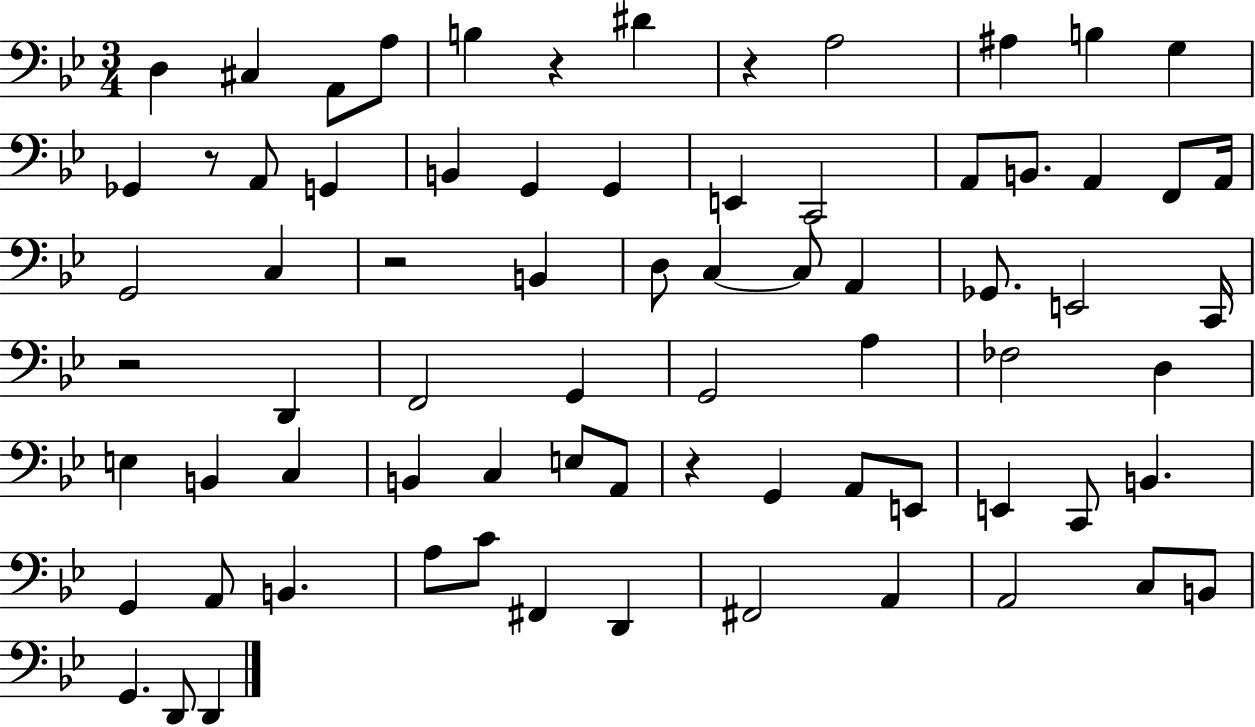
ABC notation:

X:1
T:
M:3/4
L:1/8
K:Bb clef=bass
D,2 ^C,2 A,, A, | =B,2 z2 ^D2 | z2 A,4 | ^A,2 =B,2 G,2 |
_G,,2 z A,, =G,,2 | =B,,2 G,,2 G,,2 | =E,,2 C,,4 | A,, =B,,3/2 A,,2 F,, A,,/2 |
G,,4 C,2 | z4 =B,,2 | D, C,2- C, A,,2 | _G,,3/2 =E,,4 C,,/2 |
z4 D,,2 | F,,4 G,,2 | G,,4 A,2 | _F,4 D,2 |
=E,2 =B,,2 C,2 | =B,,2 C,2 =E, A,, | z2 G,,2 A,, =E,, | =E,,2 C,, =B,,3 |
G,,2 A,, =B,,3 | A, C ^F,,2 D,,2 | ^F,,4 A,,2 | A,,4 C, =B,, |
G,,3 D,, D,,2 |]